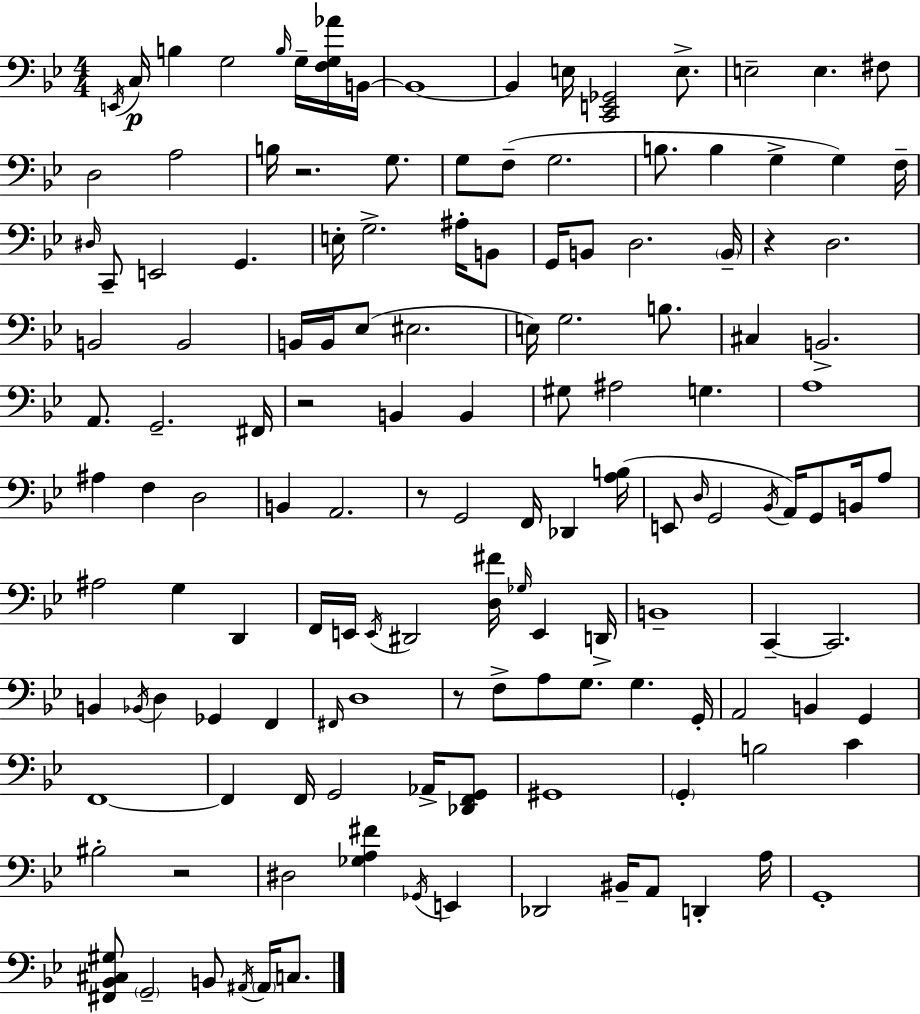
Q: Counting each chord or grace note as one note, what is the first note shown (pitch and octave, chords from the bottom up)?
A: E2